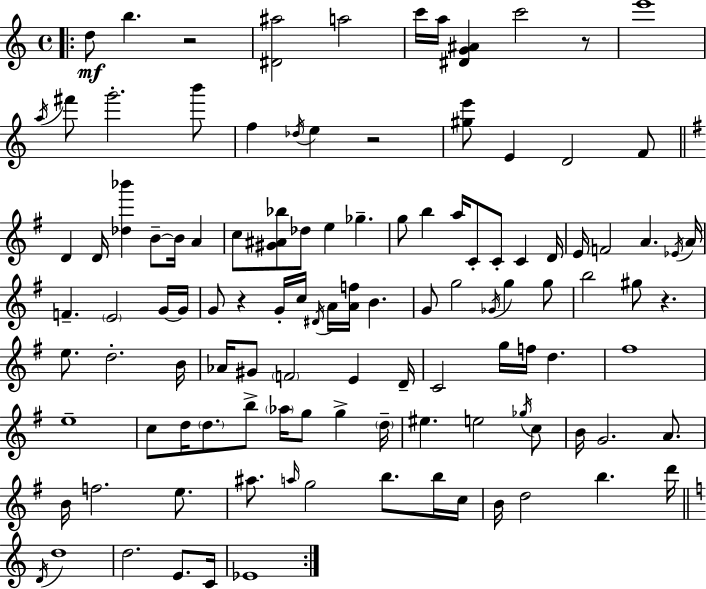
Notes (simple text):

D5/e B5/q. R/h [D#4,A#5]/h A5/h C6/s A5/s [D#4,G4,A#4]/q C6/h R/e E6/w {A5/s} F#6/e G6/h. B6/e F5/q {Db5/s} E5/q R/h [G#5,E6]/e E4/q D4/h F4/e D4/q D4/s [Db5,Bb6]/q B4/e B4/s A4/q C5/e [G#4,A#4,Bb5]/e Db5/e E5/q Gb5/q. G5/e B5/q A5/s C4/e C4/e C4/q D4/s E4/s F4/h A4/q. {Eb4/s} A4/s F4/q. E4/h G4/s G4/s G4/e R/q G4/s C5/s {D#4/s} A4/s [A4,F5]/s B4/q. G4/e G5/h {Gb4/s} G5/q G5/e B5/h G#5/e R/q. E5/e. D5/h. B4/s Ab4/s G#4/e F4/h E4/q D4/s C4/h G5/s F5/s D5/q. F#5/w E5/w C5/e D5/s D5/e. B5/e Ab5/s G5/e G5/q D5/s E#5/q. E5/h {Gb5/s} C5/e B4/s G4/h. A4/e. B4/s F5/h. E5/e. A#5/e. {A5/s} G5/h B5/e. B5/s C5/s B4/s D5/h B5/q. D6/s {D4/s} D5/w D5/h. E4/e. C4/s Eb4/w